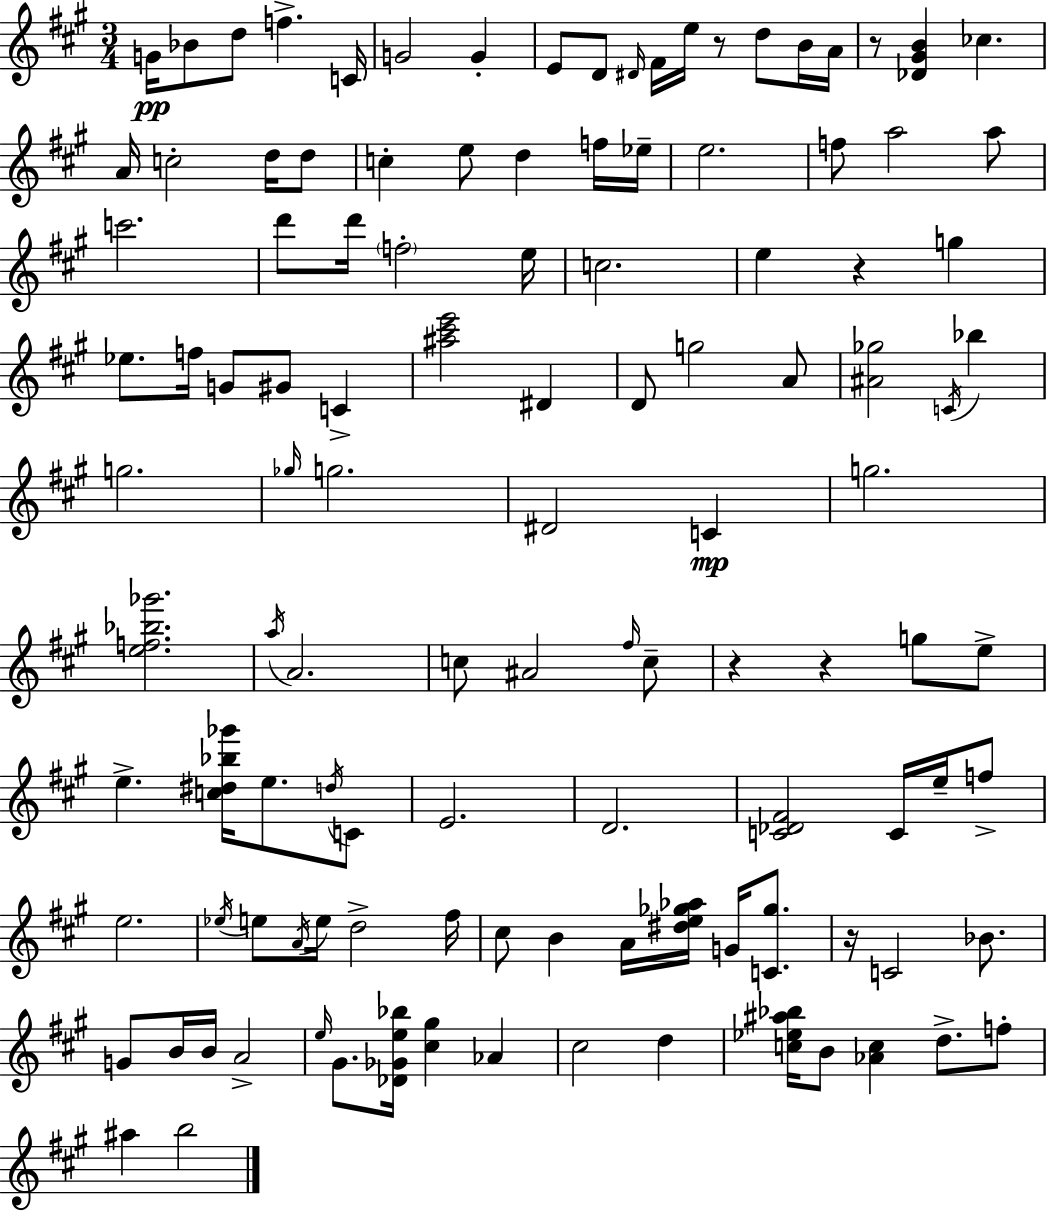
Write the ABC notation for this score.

X:1
T:
M:3/4
L:1/8
K:A
!pp!=G/2 _B d !accent!=f3 =C/2 | =G4 .=G2 | E D {^D/2} F/2 e/2 z =d B/2 A/2 | z [_DGB]2 _c3 |
A/2 .=c4 d/2 d | .=c2 e d2 =f/2 !tenuto!_e/2 | e6 | =f a4 a |
=c'6 | d' d'/2 .=f4 e/2 | =c6 | e2 z2 =g2 |
_e3/2 =f/2 =G ^G !accent!=C2 | [^ac'e']4 ^D2 | D =g4 A | [^A_g]4 {/=C/2} _b2 |
=g6 | {_g/2} =g6 | ^D4 !mp!=C2 | =g6 |
[e=f_b_g']6 | {/a/2} A6 | =c ^A4 {f/2} !tenuto!=c | z2 z2 =g !accent!e |
!accent!e3 [=c^d_b_g']/2 e3/2 {/=d/2} =C | E6 | D6 | [=C_DF]4 =C/2 !tenuto!e/2 !accent!=f |
e6 | {/_e/2} =e {/A/2} =e/2 !accent!d4 f/2 | c B2 A/2 [^de_g_a]/2 =G/2 [=C_g]3/2 | z/2 =C4 _B3/2 |
=G B/2 B/2 !accent!A4 | {e/2} G3/2 [_D_Ge_b]/2 [c^g]2 _A2 | c4 d2 | [=c_e^a_b]/2 =B [_A=c]2 !accent!d3/2 .=f |
^a2 b4 |]